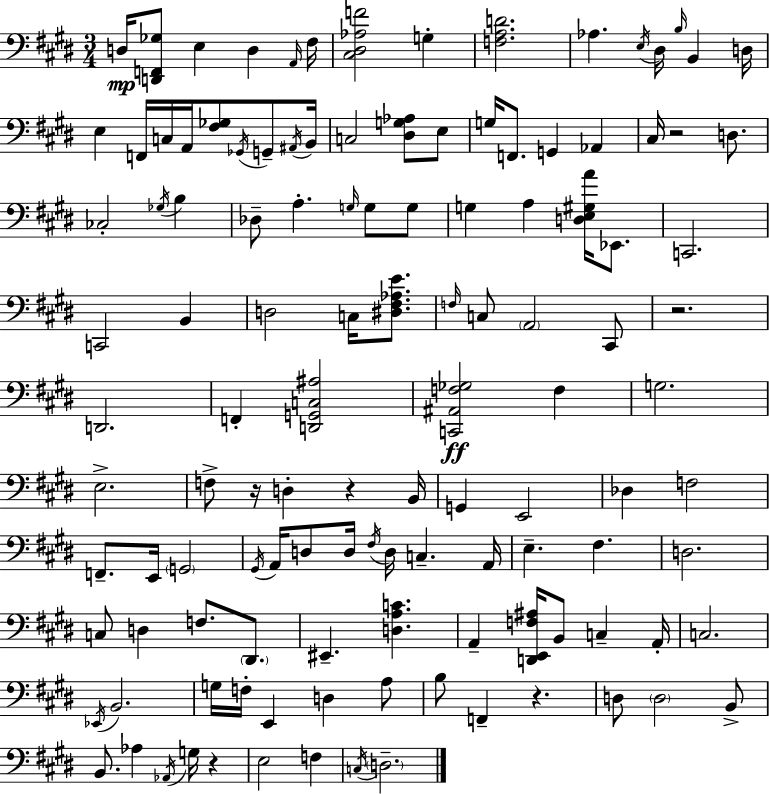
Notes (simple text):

D3/s [D2,F2,Gb3]/e E3/q D3/q {A2/s} F#3/s [C#3,D#3,Ab3,F4]/h G3/q [F3,A3,D4]/h. Ab3/q. {E3/s} D#3/s {B3/s} B2/q D3/s E3/q F2/s C3/s A2/s [F#3,Gb3]/e {Gb2/s} G2/e {A#2/s} B2/s C3/h [D#3,G3,Ab3]/e E3/e G3/s F2/e. G2/q Ab2/q C#3/s R/h D3/e. Cb3/h {Gb3/s} B3/q Db3/e A3/q. {G3/s} G3/e G3/e G3/q A3/q [D3,E3,G#3,A4]/s Eb2/e. C2/h. C2/h B2/q D3/h C3/s [D#3,F#3,Ab3,E4]/e. {F3/s} C3/e A2/h C#2/e R/h. D2/h. F2/q [D2,G2,C3,A#3]/h [C2,A#2,F3,Gb3]/h F3/q G3/h. E3/h. F3/e R/s D3/q R/q B2/s G2/q E2/h Db3/q F3/h F2/e. E2/s G2/h {G#2/s} A2/s D3/e D3/s {F#3/s} D3/s C3/q. A2/s E3/q. F#3/q. D3/h. C3/e D3/q F3/e. D#2/e. E#2/q. [D3,A3,C4]/q. A2/q [D2,E2,F3,A#3]/s B2/e C3/q A2/s C3/h. {Eb2/s} B2/h. G3/s F3/s E2/q D3/q A3/e B3/e F2/q R/q. D3/e D3/h B2/e B2/e. Ab3/q {Ab2/s} G3/s R/q E3/h F3/q {C3/s} D3/h.